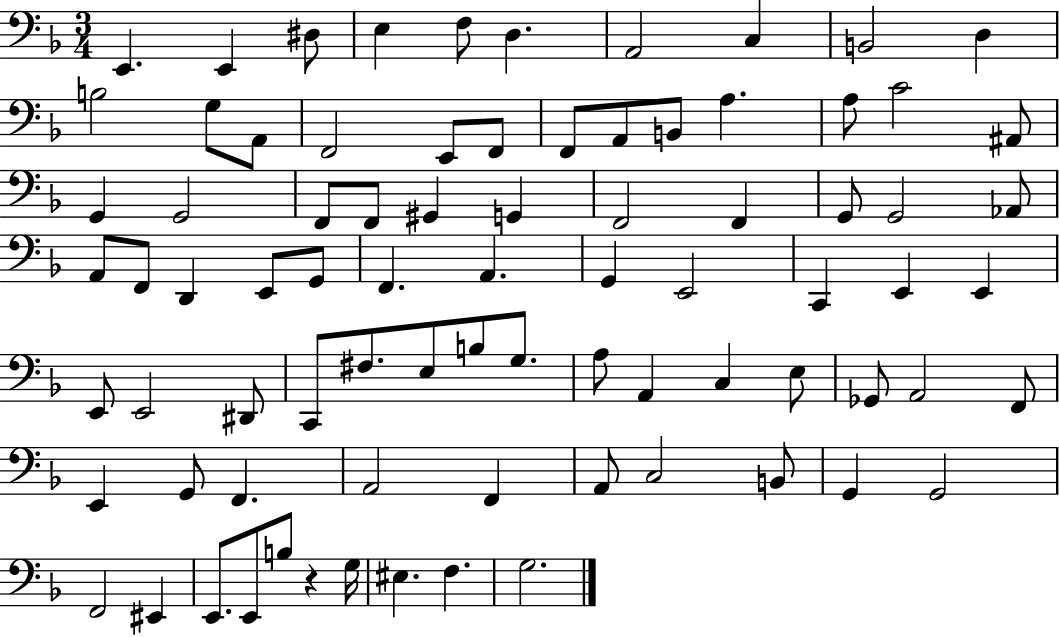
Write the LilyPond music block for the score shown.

{
  \clef bass
  \numericTimeSignature
  \time 3/4
  \key f \major
  e,4. e,4 dis8 | e4 f8 d4. | a,2 c4 | b,2 d4 | \break b2 g8 a,8 | f,2 e,8 f,8 | f,8 a,8 b,8 a4. | a8 c'2 ais,8 | \break g,4 g,2 | f,8 f,8 gis,4 g,4 | f,2 f,4 | g,8 g,2 aes,8 | \break a,8 f,8 d,4 e,8 g,8 | f,4. a,4. | g,4 e,2 | c,4 e,4 e,4 | \break e,8 e,2 dis,8 | c,8 fis8. e8 b8 g8. | a8 a,4 c4 e8 | ges,8 a,2 f,8 | \break e,4 g,8 f,4. | a,2 f,4 | a,8 c2 b,8 | g,4 g,2 | \break f,2 eis,4 | e,8. e,8 b8 r4 g16 | eis4. f4. | g2. | \break \bar "|."
}